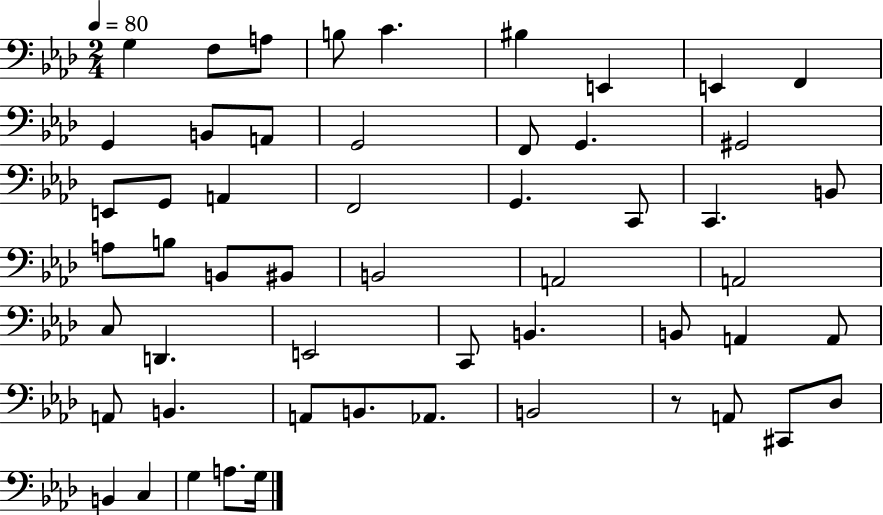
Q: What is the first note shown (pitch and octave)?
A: G3